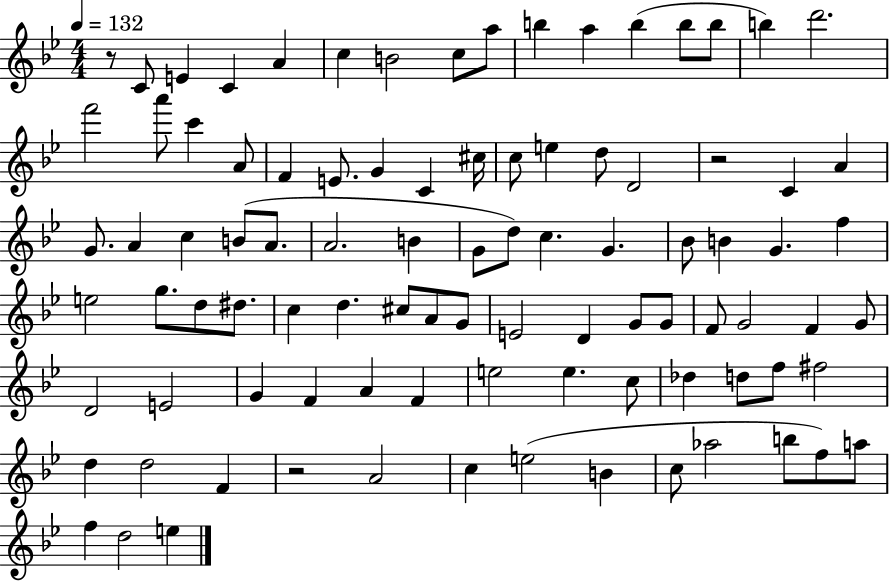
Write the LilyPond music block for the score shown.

{
  \clef treble
  \numericTimeSignature
  \time 4/4
  \key bes \major
  \tempo 4 = 132
  r8 c'8 e'4 c'4 a'4 | c''4 b'2 c''8 a''8 | b''4 a''4 b''4( b''8 b''8 | b''4) d'''2. | \break f'''2 a'''8 c'''4 a'8 | f'4 e'8. g'4 c'4 cis''16 | c''8 e''4 d''8 d'2 | r2 c'4 a'4 | \break g'8. a'4 c''4 b'8( a'8. | a'2. b'4 | g'8 d''8) c''4. g'4. | bes'8 b'4 g'4. f''4 | \break e''2 g''8. d''8 dis''8. | c''4 d''4. cis''8 a'8 g'8 | e'2 d'4 g'8 g'8 | f'8 g'2 f'4 g'8 | \break d'2 e'2 | g'4 f'4 a'4 f'4 | e''2 e''4. c''8 | des''4 d''8 f''8 fis''2 | \break d''4 d''2 f'4 | r2 a'2 | c''4 e''2( b'4 | c''8 aes''2 b''8 f''8) a''8 | \break f''4 d''2 e''4 | \bar "|."
}